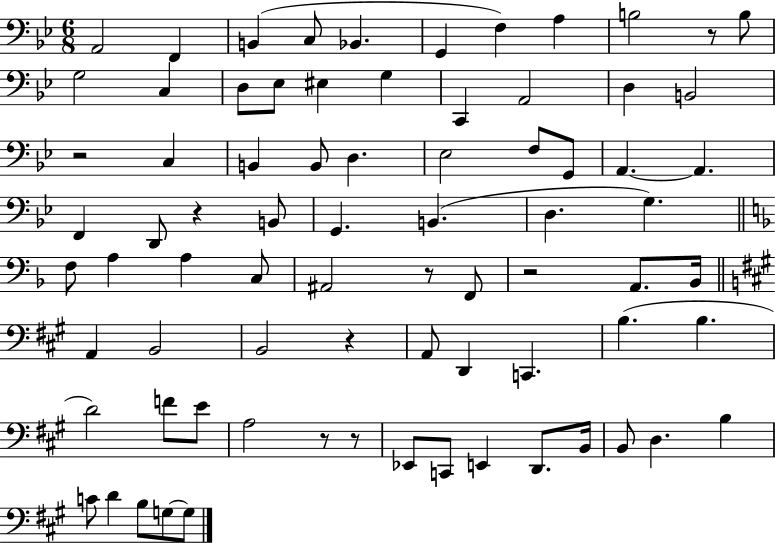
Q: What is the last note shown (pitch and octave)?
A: G3